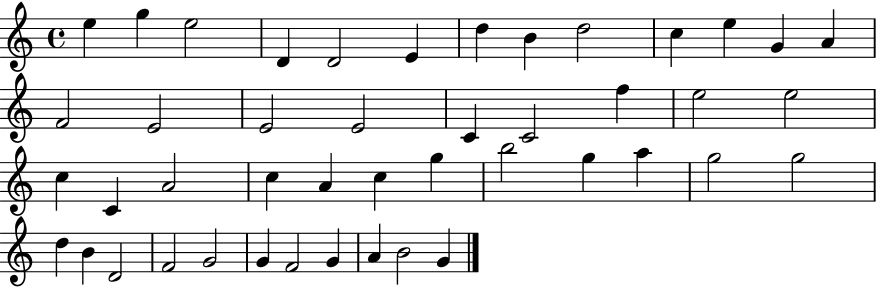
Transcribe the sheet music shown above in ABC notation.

X:1
T:
M:C
L:1/8
K:C
e2 g2 e4 | D2 D4 E2 | d2 B2 d4 | c2 e2 G2 A2 |
F4 E4 | E4 E4 | C2 C4 f2 | e4 e4 |
c2 C2 A4 | c2 A2 c2 g2 | b4 g2 a2 | g4 g4 |
d2 B2 D4 | F4 G4 | G2 F4 G2 | A2 B4 G2 |]